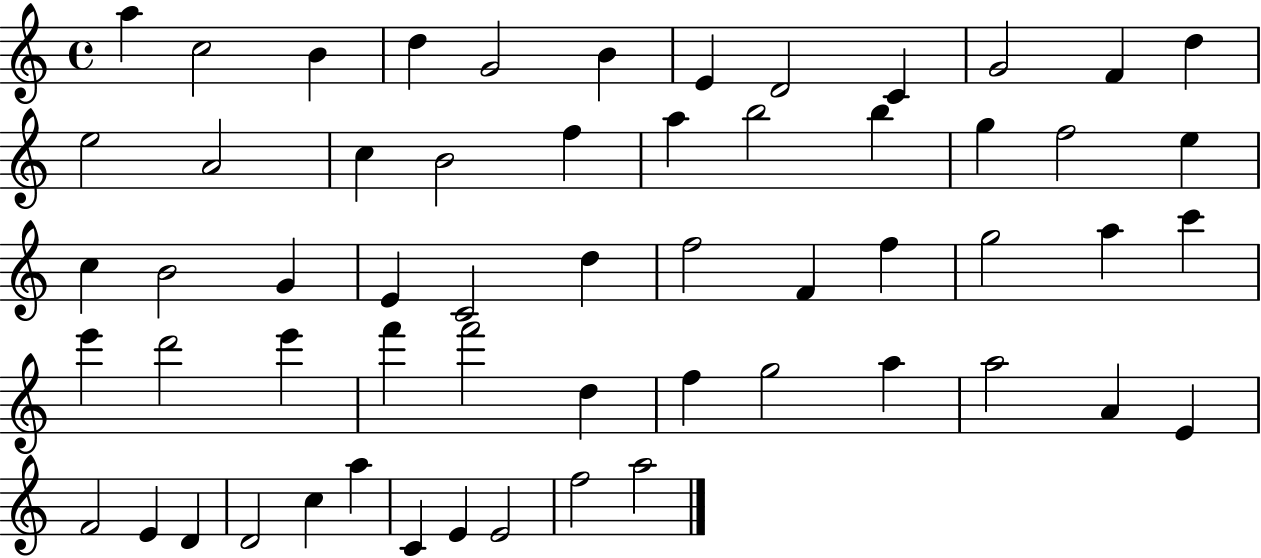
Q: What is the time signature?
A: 4/4